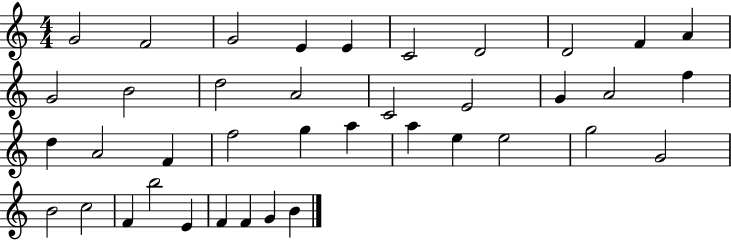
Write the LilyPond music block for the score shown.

{
  \clef treble
  \numericTimeSignature
  \time 4/4
  \key c \major
  g'2 f'2 | g'2 e'4 e'4 | c'2 d'2 | d'2 f'4 a'4 | \break g'2 b'2 | d''2 a'2 | c'2 e'2 | g'4 a'2 f''4 | \break d''4 a'2 f'4 | f''2 g''4 a''4 | a''4 e''4 e''2 | g''2 g'2 | \break b'2 c''2 | f'4 b''2 e'4 | f'4 f'4 g'4 b'4 | \bar "|."
}